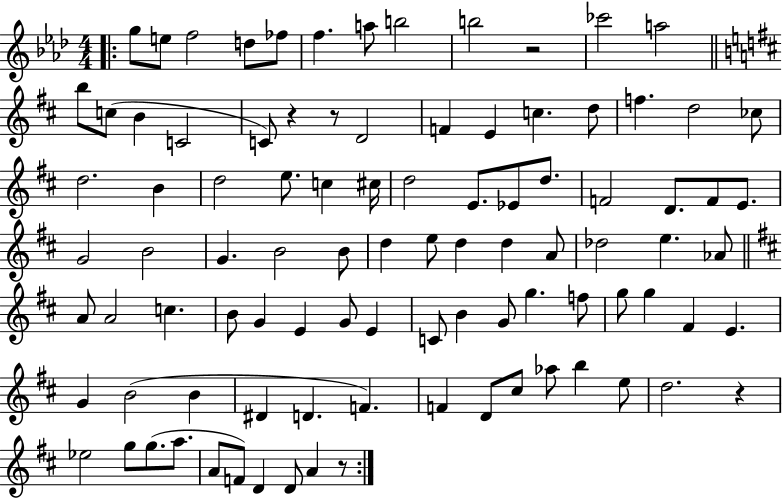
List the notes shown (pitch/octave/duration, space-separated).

G5/e E5/e F5/h D5/e Fb5/e F5/q. A5/e B5/h B5/h R/h Cb6/h A5/h B5/e C5/e B4/q C4/h C4/e R/q R/e D4/h F4/q E4/q C5/q. D5/e F5/q. D5/h Cb5/e D5/h. B4/q D5/h E5/e. C5/q C#5/s D5/h E4/e. Eb4/e D5/e. F4/h D4/e. F4/e E4/e. G4/h B4/h G4/q. B4/h B4/e D5/q E5/e D5/q D5/q A4/e Db5/h E5/q. Ab4/e A4/e A4/h C5/q. B4/e G4/q E4/q G4/e E4/q C4/e B4/q G4/e G5/q. F5/e G5/e G5/q F#4/q E4/q. G4/q B4/h B4/q D#4/q D4/q. F4/q. F4/q D4/e C#5/e Ab5/e B5/q E5/e D5/h. R/q Eb5/h G5/e G5/e. A5/e. A4/e F4/e D4/q D4/e A4/q R/e